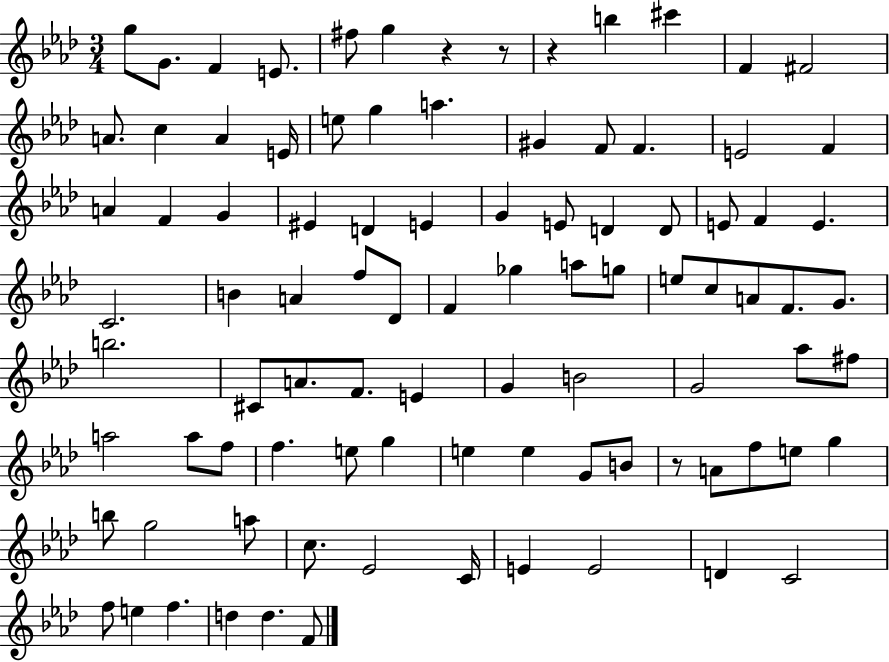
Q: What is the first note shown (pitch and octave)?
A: G5